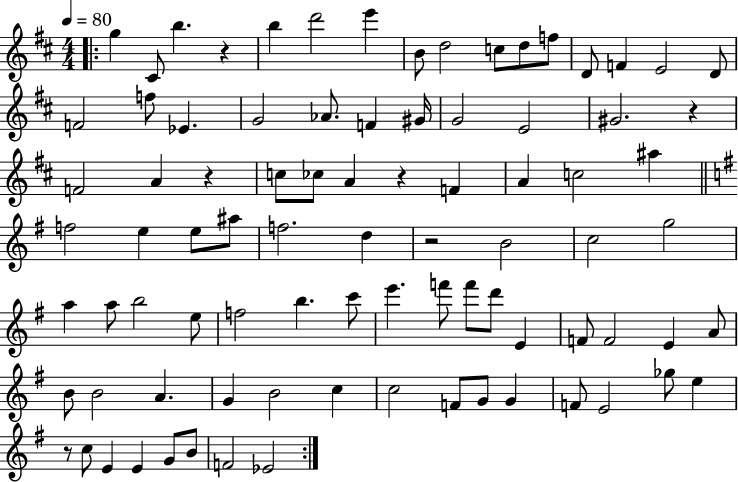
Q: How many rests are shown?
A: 6